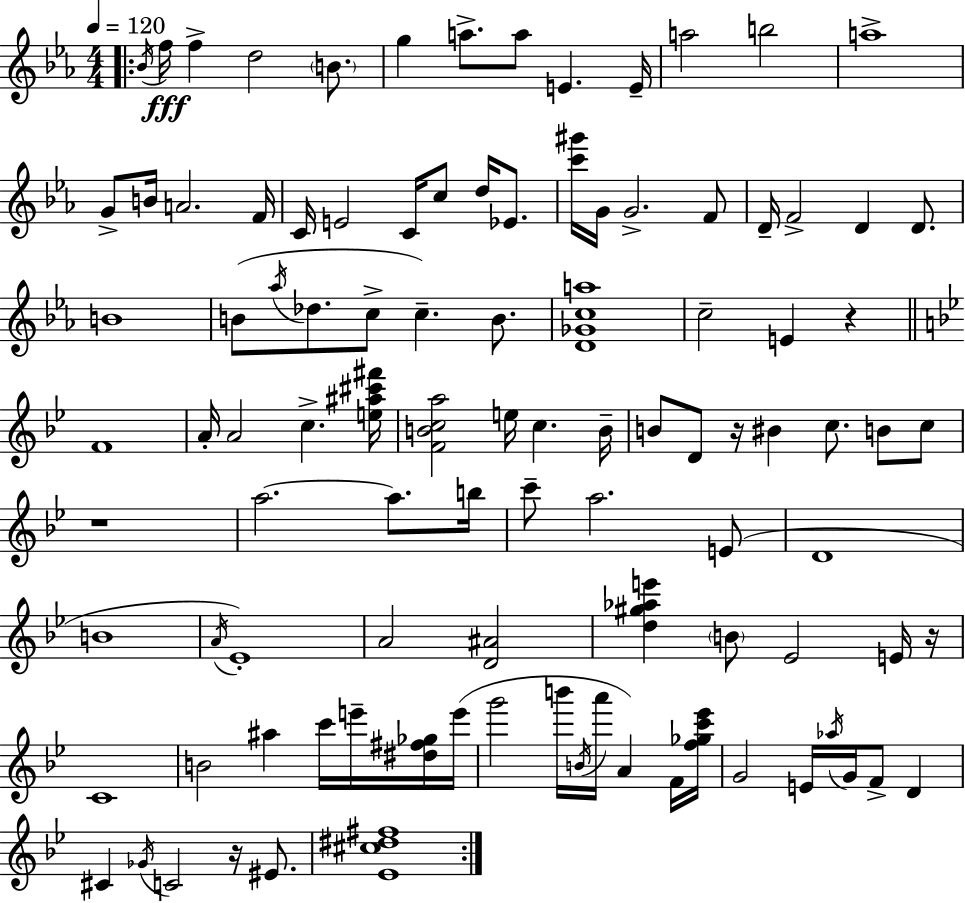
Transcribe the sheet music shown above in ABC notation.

X:1
T:
M:4/4
L:1/8
Q:1/4=120
K:Cm
|: {/B/2} !fff!f/2 !accent!f2 d4 =B3/2 | g2 !accent!=a3/2 =a =E3 !tenuto!=E/2 | =a4 =b4 | !accent!=a8 |
!accent!G =B/2 =A6 F/2 | C/2 =E4 C/2 c d/2 _E3/2 | [c'^g']/2 =G/2 !accent!=G6 F | !tenuto!D/2 !accent!F4 D2 D3/2 |
=B8 | (=B {/a/2} _d3/2 !accent!c !tenuto!c3) =B3/2 | [D_Gc=a]8 | !tenuto!c4 =E2 z2 ||
K:Bb
F8 | .A/2 A4 !accent!c3 [=e^a^c'^f']/2 | [F=Bca]4 =e/2 c3 !tenuto!=B/2 | =B D z/2 ^B2 c3/2 =B c |
z8 | a6- a3/2 =b/2 | !tenuto!c' a6 (=E | D8 |
=B8 | {/A/2} .E8) | A4 [D^A]4 | [d^g_a=e']2 =B _E4 =E/2 z/2 |
C8 | =B4 ^a2 c'/2 !tenuto!=e'/2 [^d^f_g]/2 (=e'/2 | g'4 =b'/2 {/=B/2} a'/2 A2) F/2 [f_gc'e']/2 | G4 =E/2 {/_a/2} G/2 !accent!F D2 |
^C2 {/_G/2} =C4 z/2 ^E3/2 | [E^c^d^f]8 :|